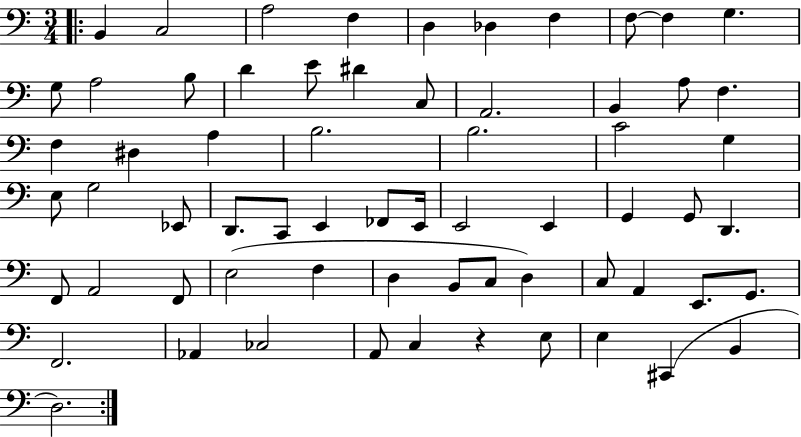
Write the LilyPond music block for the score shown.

{
  \clef bass
  \numericTimeSignature
  \time 3/4
  \key c \major
  \repeat volta 2 { \bar ".|:" b,4 c2 | a2 f4 | d4 des4 f4 | f8~ f4 g4. | \break g8 a2 b8 | d'4 e'8 dis'4 c8 | a,2. | b,4 a8 f4. | \break f4 dis4 a4 | b2. | b2. | c'2 g4 | \break e8 g2 ees,8 | d,8. c,8 e,4 fes,8 e,16 | e,2 e,4 | g,4 g,8 d,4. | \break f,8 a,2 f,8 | e2( f4 | d4 b,8 c8 d4) | c8 a,4 e,8. g,8. | \break f,2. | aes,4 ces2 | a,8 c4 r4 e8 | e4 cis,4( b,4 | \break d2.) | }
}